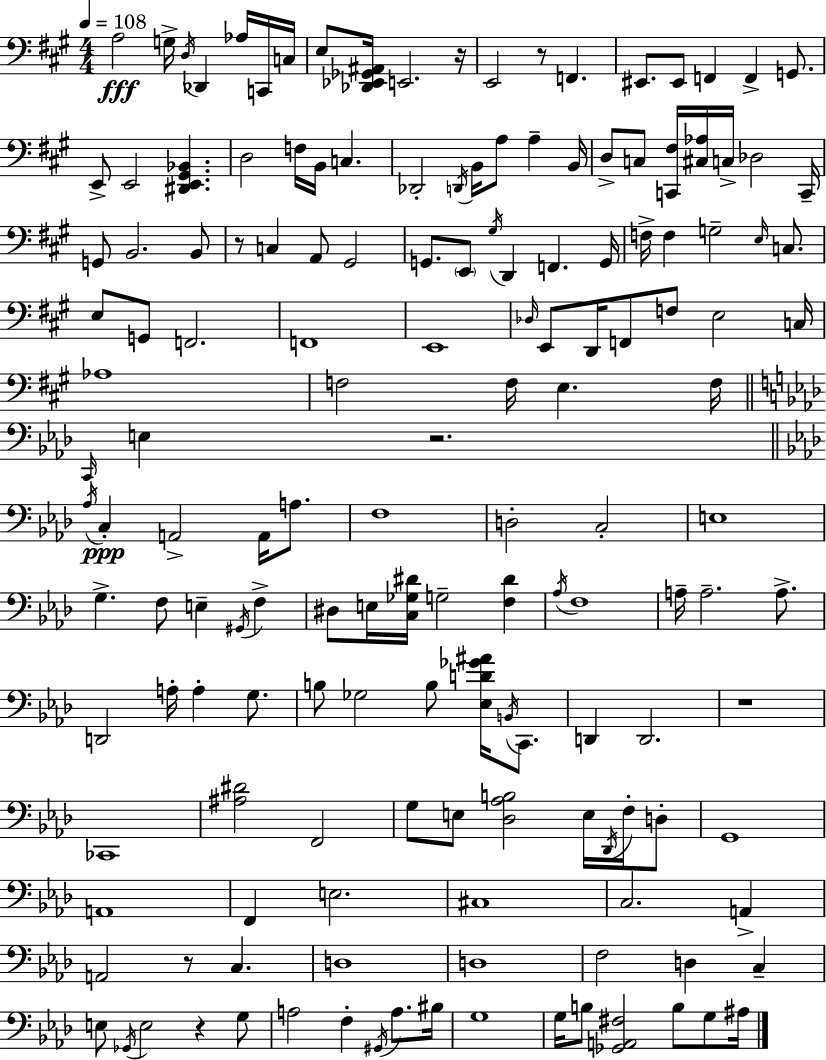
A3/h G3/s {D3/s} Db2/q Ab3/s C2/s C3/s E3/e [Db2,Eb2,Gb2,A#2]/s E2/h. R/s E2/h R/e F2/q. E#2/e. E#2/e F2/q F2/q G2/e. E2/e E2/h [D#2,E2,G#2,Bb2]/q. D3/h F3/s B2/s C3/q. Db2/h {D2/s} B2/s A3/e A3/q B2/s D3/e C3/e [C2,F#3]/s [C#3,Ab3]/s C3/s Db3/h C2/s G2/e B2/h. B2/e R/e C3/q A2/e G#2/h G2/e. E2/e {G#3/s} D2/q F2/q. G2/s F3/s F3/q G3/h {E3/s} C3/e. E3/e G2/e F2/h. F2/w E2/w {Db3/s} E2/e D2/s F2/e F3/e E3/h C3/s Ab3/w F3/h F3/s E3/q. F3/s {C2/s} E3/q R/h. {Ab3/s} C3/q A2/h A2/s A3/e. F3/w D3/h C3/h E3/w G3/q. F3/e E3/q {G#2/s} F3/q D#3/e E3/s [C3,Gb3,D#4]/s G3/h [F3,D#4]/q {Ab3/s} F3/w A3/s A3/h. A3/e. D2/h A3/s A3/q G3/e. B3/e Gb3/h B3/e [Eb3,D4,Gb4,A#4]/s {B2/s} C2/e. D2/q D2/h. R/w Cb2/w [A#3,D#4]/h F2/h G3/e E3/e [Db3,Ab3,B3]/h E3/s {Db2/s} F3/s D3/e G2/w A2/w F2/q E3/h. C#3/w C3/h. A2/q A2/h R/e C3/q. D3/w D3/w F3/h D3/q C3/q E3/e {Gb2/s} E3/h R/q G3/e A3/h F3/q {G#2/s} A3/e. B#3/s G3/w G3/s B3/e [Gb2,A2,F#3]/h B3/e G3/e A#3/s